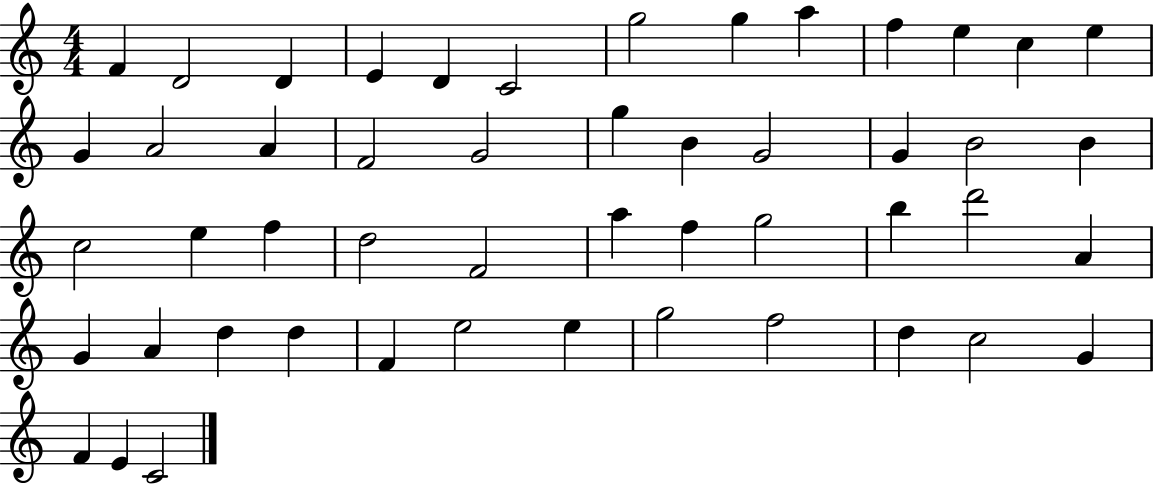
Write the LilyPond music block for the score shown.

{
  \clef treble
  \numericTimeSignature
  \time 4/4
  \key c \major
  f'4 d'2 d'4 | e'4 d'4 c'2 | g''2 g''4 a''4 | f''4 e''4 c''4 e''4 | \break g'4 a'2 a'4 | f'2 g'2 | g''4 b'4 g'2 | g'4 b'2 b'4 | \break c''2 e''4 f''4 | d''2 f'2 | a''4 f''4 g''2 | b''4 d'''2 a'4 | \break g'4 a'4 d''4 d''4 | f'4 e''2 e''4 | g''2 f''2 | d''4 c''2 g'4 | \break f'4 e'4 c'2 | \bar "|."
}